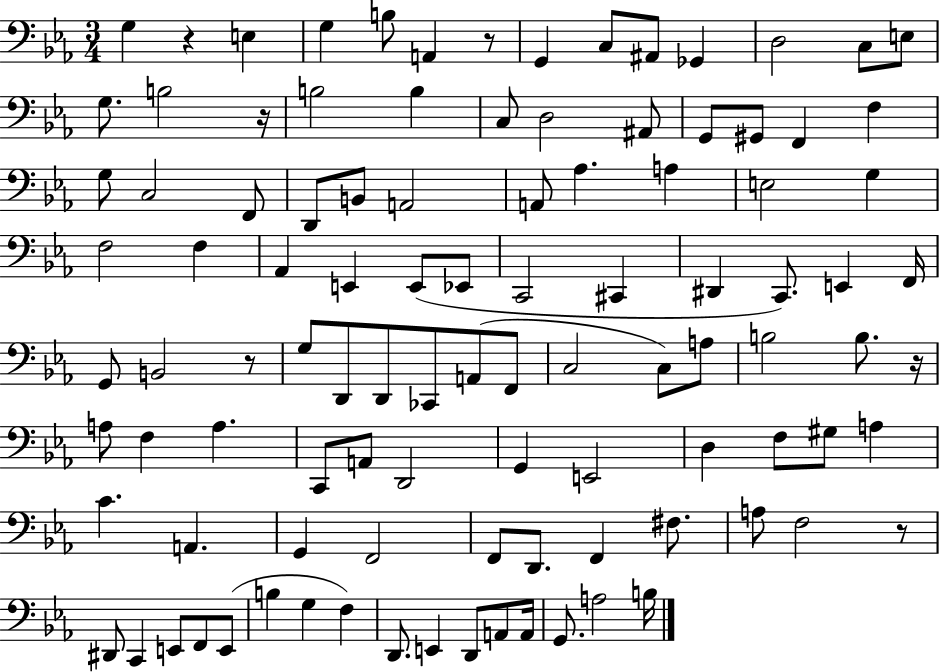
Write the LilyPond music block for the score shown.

{
  \clef bass
  \numericTimeSignature
  \time 3/4
  \key ees \major
  g4 r4 e4 | g4 b8 a,4 r8 | g,4 c8 ais,8 ges,4 | d2 c8 e8 | \break g8. b2 r16 | b2 b4 | c8 d2 ais,8 | g,8 gis,8 f,4 f4 | \break g8 c2 f,8 | d,8 b,8 a,2 | a,8 aes4. a4 | e2 g4 | \break f2 f4 | aes,4 e,4 e,8( ees,8 | c,2 cis,4 | dis,4 c,8.) e,4 f,16 | \break g,8 b,2 r8 | g8 d,8 d,8 ces,8 a,8( f,8 | c2 c8) a8 | b2 b8. r16 | \break a8 f4 a4. | c,8 a,8 d,2 | g,4 e,2 | d4 f8 gis8 a4 | \break c'4. a,4. | g,4 f,2 | f,8 d,8. f,4 fis8. | a8 f2 r8 | \break dis,8 c,4 e,8 f,8 e,8( | b4 g4 f4) | d,8. e,4 d,8 a,8 a,16 | g,8. a2 b16 | \break \bar "|."
}